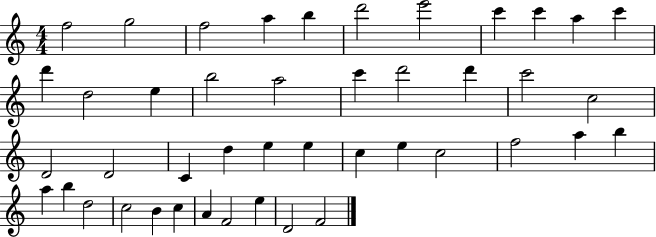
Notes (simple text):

F5/h G5/h F5/h A5/q B5/q D6/h E6/h C6/q C6/q A5/q C6/q D6/q D5/h E5/q B5/h A5/h C6/q D6/h D6/q C6/h C5/h D4/h D4/h C4/q D5/q E5/q E5/q C5/q E5/q C5/h F5/h A5/q B5/q A5/q B5/q D5/h C5/h B4/q C5/q A4/q F4/h E5/q D4/h F4/h